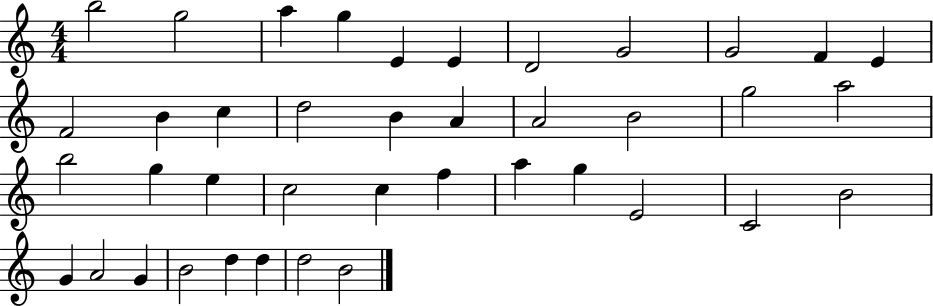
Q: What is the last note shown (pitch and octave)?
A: B4